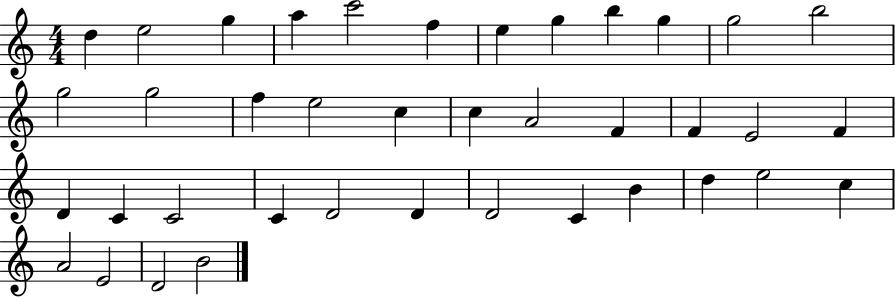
D5/q E5/h G5/q A5/q C6/h F5/q E5/q G5/q B5/q G5/q G5/h B5/h G5/h G5/h F5/q E5/h C5/q C5/q A4/h F4/q F4/q E4/h F4/q D4/q C4/q C4/h C4/q D4/h D4/q D4/h C4/q B4/q D5/q E5/h C5/q A4/h E4/h D4/h B4/h